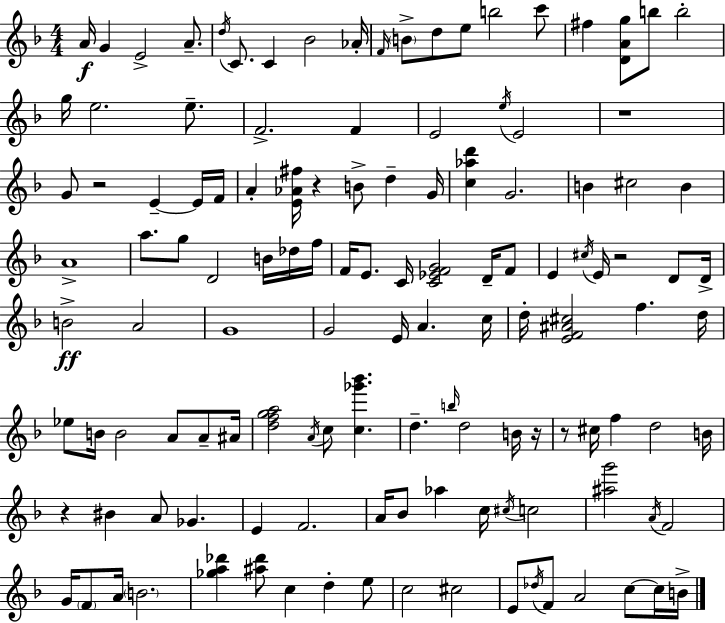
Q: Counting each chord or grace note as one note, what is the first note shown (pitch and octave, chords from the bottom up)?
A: A4